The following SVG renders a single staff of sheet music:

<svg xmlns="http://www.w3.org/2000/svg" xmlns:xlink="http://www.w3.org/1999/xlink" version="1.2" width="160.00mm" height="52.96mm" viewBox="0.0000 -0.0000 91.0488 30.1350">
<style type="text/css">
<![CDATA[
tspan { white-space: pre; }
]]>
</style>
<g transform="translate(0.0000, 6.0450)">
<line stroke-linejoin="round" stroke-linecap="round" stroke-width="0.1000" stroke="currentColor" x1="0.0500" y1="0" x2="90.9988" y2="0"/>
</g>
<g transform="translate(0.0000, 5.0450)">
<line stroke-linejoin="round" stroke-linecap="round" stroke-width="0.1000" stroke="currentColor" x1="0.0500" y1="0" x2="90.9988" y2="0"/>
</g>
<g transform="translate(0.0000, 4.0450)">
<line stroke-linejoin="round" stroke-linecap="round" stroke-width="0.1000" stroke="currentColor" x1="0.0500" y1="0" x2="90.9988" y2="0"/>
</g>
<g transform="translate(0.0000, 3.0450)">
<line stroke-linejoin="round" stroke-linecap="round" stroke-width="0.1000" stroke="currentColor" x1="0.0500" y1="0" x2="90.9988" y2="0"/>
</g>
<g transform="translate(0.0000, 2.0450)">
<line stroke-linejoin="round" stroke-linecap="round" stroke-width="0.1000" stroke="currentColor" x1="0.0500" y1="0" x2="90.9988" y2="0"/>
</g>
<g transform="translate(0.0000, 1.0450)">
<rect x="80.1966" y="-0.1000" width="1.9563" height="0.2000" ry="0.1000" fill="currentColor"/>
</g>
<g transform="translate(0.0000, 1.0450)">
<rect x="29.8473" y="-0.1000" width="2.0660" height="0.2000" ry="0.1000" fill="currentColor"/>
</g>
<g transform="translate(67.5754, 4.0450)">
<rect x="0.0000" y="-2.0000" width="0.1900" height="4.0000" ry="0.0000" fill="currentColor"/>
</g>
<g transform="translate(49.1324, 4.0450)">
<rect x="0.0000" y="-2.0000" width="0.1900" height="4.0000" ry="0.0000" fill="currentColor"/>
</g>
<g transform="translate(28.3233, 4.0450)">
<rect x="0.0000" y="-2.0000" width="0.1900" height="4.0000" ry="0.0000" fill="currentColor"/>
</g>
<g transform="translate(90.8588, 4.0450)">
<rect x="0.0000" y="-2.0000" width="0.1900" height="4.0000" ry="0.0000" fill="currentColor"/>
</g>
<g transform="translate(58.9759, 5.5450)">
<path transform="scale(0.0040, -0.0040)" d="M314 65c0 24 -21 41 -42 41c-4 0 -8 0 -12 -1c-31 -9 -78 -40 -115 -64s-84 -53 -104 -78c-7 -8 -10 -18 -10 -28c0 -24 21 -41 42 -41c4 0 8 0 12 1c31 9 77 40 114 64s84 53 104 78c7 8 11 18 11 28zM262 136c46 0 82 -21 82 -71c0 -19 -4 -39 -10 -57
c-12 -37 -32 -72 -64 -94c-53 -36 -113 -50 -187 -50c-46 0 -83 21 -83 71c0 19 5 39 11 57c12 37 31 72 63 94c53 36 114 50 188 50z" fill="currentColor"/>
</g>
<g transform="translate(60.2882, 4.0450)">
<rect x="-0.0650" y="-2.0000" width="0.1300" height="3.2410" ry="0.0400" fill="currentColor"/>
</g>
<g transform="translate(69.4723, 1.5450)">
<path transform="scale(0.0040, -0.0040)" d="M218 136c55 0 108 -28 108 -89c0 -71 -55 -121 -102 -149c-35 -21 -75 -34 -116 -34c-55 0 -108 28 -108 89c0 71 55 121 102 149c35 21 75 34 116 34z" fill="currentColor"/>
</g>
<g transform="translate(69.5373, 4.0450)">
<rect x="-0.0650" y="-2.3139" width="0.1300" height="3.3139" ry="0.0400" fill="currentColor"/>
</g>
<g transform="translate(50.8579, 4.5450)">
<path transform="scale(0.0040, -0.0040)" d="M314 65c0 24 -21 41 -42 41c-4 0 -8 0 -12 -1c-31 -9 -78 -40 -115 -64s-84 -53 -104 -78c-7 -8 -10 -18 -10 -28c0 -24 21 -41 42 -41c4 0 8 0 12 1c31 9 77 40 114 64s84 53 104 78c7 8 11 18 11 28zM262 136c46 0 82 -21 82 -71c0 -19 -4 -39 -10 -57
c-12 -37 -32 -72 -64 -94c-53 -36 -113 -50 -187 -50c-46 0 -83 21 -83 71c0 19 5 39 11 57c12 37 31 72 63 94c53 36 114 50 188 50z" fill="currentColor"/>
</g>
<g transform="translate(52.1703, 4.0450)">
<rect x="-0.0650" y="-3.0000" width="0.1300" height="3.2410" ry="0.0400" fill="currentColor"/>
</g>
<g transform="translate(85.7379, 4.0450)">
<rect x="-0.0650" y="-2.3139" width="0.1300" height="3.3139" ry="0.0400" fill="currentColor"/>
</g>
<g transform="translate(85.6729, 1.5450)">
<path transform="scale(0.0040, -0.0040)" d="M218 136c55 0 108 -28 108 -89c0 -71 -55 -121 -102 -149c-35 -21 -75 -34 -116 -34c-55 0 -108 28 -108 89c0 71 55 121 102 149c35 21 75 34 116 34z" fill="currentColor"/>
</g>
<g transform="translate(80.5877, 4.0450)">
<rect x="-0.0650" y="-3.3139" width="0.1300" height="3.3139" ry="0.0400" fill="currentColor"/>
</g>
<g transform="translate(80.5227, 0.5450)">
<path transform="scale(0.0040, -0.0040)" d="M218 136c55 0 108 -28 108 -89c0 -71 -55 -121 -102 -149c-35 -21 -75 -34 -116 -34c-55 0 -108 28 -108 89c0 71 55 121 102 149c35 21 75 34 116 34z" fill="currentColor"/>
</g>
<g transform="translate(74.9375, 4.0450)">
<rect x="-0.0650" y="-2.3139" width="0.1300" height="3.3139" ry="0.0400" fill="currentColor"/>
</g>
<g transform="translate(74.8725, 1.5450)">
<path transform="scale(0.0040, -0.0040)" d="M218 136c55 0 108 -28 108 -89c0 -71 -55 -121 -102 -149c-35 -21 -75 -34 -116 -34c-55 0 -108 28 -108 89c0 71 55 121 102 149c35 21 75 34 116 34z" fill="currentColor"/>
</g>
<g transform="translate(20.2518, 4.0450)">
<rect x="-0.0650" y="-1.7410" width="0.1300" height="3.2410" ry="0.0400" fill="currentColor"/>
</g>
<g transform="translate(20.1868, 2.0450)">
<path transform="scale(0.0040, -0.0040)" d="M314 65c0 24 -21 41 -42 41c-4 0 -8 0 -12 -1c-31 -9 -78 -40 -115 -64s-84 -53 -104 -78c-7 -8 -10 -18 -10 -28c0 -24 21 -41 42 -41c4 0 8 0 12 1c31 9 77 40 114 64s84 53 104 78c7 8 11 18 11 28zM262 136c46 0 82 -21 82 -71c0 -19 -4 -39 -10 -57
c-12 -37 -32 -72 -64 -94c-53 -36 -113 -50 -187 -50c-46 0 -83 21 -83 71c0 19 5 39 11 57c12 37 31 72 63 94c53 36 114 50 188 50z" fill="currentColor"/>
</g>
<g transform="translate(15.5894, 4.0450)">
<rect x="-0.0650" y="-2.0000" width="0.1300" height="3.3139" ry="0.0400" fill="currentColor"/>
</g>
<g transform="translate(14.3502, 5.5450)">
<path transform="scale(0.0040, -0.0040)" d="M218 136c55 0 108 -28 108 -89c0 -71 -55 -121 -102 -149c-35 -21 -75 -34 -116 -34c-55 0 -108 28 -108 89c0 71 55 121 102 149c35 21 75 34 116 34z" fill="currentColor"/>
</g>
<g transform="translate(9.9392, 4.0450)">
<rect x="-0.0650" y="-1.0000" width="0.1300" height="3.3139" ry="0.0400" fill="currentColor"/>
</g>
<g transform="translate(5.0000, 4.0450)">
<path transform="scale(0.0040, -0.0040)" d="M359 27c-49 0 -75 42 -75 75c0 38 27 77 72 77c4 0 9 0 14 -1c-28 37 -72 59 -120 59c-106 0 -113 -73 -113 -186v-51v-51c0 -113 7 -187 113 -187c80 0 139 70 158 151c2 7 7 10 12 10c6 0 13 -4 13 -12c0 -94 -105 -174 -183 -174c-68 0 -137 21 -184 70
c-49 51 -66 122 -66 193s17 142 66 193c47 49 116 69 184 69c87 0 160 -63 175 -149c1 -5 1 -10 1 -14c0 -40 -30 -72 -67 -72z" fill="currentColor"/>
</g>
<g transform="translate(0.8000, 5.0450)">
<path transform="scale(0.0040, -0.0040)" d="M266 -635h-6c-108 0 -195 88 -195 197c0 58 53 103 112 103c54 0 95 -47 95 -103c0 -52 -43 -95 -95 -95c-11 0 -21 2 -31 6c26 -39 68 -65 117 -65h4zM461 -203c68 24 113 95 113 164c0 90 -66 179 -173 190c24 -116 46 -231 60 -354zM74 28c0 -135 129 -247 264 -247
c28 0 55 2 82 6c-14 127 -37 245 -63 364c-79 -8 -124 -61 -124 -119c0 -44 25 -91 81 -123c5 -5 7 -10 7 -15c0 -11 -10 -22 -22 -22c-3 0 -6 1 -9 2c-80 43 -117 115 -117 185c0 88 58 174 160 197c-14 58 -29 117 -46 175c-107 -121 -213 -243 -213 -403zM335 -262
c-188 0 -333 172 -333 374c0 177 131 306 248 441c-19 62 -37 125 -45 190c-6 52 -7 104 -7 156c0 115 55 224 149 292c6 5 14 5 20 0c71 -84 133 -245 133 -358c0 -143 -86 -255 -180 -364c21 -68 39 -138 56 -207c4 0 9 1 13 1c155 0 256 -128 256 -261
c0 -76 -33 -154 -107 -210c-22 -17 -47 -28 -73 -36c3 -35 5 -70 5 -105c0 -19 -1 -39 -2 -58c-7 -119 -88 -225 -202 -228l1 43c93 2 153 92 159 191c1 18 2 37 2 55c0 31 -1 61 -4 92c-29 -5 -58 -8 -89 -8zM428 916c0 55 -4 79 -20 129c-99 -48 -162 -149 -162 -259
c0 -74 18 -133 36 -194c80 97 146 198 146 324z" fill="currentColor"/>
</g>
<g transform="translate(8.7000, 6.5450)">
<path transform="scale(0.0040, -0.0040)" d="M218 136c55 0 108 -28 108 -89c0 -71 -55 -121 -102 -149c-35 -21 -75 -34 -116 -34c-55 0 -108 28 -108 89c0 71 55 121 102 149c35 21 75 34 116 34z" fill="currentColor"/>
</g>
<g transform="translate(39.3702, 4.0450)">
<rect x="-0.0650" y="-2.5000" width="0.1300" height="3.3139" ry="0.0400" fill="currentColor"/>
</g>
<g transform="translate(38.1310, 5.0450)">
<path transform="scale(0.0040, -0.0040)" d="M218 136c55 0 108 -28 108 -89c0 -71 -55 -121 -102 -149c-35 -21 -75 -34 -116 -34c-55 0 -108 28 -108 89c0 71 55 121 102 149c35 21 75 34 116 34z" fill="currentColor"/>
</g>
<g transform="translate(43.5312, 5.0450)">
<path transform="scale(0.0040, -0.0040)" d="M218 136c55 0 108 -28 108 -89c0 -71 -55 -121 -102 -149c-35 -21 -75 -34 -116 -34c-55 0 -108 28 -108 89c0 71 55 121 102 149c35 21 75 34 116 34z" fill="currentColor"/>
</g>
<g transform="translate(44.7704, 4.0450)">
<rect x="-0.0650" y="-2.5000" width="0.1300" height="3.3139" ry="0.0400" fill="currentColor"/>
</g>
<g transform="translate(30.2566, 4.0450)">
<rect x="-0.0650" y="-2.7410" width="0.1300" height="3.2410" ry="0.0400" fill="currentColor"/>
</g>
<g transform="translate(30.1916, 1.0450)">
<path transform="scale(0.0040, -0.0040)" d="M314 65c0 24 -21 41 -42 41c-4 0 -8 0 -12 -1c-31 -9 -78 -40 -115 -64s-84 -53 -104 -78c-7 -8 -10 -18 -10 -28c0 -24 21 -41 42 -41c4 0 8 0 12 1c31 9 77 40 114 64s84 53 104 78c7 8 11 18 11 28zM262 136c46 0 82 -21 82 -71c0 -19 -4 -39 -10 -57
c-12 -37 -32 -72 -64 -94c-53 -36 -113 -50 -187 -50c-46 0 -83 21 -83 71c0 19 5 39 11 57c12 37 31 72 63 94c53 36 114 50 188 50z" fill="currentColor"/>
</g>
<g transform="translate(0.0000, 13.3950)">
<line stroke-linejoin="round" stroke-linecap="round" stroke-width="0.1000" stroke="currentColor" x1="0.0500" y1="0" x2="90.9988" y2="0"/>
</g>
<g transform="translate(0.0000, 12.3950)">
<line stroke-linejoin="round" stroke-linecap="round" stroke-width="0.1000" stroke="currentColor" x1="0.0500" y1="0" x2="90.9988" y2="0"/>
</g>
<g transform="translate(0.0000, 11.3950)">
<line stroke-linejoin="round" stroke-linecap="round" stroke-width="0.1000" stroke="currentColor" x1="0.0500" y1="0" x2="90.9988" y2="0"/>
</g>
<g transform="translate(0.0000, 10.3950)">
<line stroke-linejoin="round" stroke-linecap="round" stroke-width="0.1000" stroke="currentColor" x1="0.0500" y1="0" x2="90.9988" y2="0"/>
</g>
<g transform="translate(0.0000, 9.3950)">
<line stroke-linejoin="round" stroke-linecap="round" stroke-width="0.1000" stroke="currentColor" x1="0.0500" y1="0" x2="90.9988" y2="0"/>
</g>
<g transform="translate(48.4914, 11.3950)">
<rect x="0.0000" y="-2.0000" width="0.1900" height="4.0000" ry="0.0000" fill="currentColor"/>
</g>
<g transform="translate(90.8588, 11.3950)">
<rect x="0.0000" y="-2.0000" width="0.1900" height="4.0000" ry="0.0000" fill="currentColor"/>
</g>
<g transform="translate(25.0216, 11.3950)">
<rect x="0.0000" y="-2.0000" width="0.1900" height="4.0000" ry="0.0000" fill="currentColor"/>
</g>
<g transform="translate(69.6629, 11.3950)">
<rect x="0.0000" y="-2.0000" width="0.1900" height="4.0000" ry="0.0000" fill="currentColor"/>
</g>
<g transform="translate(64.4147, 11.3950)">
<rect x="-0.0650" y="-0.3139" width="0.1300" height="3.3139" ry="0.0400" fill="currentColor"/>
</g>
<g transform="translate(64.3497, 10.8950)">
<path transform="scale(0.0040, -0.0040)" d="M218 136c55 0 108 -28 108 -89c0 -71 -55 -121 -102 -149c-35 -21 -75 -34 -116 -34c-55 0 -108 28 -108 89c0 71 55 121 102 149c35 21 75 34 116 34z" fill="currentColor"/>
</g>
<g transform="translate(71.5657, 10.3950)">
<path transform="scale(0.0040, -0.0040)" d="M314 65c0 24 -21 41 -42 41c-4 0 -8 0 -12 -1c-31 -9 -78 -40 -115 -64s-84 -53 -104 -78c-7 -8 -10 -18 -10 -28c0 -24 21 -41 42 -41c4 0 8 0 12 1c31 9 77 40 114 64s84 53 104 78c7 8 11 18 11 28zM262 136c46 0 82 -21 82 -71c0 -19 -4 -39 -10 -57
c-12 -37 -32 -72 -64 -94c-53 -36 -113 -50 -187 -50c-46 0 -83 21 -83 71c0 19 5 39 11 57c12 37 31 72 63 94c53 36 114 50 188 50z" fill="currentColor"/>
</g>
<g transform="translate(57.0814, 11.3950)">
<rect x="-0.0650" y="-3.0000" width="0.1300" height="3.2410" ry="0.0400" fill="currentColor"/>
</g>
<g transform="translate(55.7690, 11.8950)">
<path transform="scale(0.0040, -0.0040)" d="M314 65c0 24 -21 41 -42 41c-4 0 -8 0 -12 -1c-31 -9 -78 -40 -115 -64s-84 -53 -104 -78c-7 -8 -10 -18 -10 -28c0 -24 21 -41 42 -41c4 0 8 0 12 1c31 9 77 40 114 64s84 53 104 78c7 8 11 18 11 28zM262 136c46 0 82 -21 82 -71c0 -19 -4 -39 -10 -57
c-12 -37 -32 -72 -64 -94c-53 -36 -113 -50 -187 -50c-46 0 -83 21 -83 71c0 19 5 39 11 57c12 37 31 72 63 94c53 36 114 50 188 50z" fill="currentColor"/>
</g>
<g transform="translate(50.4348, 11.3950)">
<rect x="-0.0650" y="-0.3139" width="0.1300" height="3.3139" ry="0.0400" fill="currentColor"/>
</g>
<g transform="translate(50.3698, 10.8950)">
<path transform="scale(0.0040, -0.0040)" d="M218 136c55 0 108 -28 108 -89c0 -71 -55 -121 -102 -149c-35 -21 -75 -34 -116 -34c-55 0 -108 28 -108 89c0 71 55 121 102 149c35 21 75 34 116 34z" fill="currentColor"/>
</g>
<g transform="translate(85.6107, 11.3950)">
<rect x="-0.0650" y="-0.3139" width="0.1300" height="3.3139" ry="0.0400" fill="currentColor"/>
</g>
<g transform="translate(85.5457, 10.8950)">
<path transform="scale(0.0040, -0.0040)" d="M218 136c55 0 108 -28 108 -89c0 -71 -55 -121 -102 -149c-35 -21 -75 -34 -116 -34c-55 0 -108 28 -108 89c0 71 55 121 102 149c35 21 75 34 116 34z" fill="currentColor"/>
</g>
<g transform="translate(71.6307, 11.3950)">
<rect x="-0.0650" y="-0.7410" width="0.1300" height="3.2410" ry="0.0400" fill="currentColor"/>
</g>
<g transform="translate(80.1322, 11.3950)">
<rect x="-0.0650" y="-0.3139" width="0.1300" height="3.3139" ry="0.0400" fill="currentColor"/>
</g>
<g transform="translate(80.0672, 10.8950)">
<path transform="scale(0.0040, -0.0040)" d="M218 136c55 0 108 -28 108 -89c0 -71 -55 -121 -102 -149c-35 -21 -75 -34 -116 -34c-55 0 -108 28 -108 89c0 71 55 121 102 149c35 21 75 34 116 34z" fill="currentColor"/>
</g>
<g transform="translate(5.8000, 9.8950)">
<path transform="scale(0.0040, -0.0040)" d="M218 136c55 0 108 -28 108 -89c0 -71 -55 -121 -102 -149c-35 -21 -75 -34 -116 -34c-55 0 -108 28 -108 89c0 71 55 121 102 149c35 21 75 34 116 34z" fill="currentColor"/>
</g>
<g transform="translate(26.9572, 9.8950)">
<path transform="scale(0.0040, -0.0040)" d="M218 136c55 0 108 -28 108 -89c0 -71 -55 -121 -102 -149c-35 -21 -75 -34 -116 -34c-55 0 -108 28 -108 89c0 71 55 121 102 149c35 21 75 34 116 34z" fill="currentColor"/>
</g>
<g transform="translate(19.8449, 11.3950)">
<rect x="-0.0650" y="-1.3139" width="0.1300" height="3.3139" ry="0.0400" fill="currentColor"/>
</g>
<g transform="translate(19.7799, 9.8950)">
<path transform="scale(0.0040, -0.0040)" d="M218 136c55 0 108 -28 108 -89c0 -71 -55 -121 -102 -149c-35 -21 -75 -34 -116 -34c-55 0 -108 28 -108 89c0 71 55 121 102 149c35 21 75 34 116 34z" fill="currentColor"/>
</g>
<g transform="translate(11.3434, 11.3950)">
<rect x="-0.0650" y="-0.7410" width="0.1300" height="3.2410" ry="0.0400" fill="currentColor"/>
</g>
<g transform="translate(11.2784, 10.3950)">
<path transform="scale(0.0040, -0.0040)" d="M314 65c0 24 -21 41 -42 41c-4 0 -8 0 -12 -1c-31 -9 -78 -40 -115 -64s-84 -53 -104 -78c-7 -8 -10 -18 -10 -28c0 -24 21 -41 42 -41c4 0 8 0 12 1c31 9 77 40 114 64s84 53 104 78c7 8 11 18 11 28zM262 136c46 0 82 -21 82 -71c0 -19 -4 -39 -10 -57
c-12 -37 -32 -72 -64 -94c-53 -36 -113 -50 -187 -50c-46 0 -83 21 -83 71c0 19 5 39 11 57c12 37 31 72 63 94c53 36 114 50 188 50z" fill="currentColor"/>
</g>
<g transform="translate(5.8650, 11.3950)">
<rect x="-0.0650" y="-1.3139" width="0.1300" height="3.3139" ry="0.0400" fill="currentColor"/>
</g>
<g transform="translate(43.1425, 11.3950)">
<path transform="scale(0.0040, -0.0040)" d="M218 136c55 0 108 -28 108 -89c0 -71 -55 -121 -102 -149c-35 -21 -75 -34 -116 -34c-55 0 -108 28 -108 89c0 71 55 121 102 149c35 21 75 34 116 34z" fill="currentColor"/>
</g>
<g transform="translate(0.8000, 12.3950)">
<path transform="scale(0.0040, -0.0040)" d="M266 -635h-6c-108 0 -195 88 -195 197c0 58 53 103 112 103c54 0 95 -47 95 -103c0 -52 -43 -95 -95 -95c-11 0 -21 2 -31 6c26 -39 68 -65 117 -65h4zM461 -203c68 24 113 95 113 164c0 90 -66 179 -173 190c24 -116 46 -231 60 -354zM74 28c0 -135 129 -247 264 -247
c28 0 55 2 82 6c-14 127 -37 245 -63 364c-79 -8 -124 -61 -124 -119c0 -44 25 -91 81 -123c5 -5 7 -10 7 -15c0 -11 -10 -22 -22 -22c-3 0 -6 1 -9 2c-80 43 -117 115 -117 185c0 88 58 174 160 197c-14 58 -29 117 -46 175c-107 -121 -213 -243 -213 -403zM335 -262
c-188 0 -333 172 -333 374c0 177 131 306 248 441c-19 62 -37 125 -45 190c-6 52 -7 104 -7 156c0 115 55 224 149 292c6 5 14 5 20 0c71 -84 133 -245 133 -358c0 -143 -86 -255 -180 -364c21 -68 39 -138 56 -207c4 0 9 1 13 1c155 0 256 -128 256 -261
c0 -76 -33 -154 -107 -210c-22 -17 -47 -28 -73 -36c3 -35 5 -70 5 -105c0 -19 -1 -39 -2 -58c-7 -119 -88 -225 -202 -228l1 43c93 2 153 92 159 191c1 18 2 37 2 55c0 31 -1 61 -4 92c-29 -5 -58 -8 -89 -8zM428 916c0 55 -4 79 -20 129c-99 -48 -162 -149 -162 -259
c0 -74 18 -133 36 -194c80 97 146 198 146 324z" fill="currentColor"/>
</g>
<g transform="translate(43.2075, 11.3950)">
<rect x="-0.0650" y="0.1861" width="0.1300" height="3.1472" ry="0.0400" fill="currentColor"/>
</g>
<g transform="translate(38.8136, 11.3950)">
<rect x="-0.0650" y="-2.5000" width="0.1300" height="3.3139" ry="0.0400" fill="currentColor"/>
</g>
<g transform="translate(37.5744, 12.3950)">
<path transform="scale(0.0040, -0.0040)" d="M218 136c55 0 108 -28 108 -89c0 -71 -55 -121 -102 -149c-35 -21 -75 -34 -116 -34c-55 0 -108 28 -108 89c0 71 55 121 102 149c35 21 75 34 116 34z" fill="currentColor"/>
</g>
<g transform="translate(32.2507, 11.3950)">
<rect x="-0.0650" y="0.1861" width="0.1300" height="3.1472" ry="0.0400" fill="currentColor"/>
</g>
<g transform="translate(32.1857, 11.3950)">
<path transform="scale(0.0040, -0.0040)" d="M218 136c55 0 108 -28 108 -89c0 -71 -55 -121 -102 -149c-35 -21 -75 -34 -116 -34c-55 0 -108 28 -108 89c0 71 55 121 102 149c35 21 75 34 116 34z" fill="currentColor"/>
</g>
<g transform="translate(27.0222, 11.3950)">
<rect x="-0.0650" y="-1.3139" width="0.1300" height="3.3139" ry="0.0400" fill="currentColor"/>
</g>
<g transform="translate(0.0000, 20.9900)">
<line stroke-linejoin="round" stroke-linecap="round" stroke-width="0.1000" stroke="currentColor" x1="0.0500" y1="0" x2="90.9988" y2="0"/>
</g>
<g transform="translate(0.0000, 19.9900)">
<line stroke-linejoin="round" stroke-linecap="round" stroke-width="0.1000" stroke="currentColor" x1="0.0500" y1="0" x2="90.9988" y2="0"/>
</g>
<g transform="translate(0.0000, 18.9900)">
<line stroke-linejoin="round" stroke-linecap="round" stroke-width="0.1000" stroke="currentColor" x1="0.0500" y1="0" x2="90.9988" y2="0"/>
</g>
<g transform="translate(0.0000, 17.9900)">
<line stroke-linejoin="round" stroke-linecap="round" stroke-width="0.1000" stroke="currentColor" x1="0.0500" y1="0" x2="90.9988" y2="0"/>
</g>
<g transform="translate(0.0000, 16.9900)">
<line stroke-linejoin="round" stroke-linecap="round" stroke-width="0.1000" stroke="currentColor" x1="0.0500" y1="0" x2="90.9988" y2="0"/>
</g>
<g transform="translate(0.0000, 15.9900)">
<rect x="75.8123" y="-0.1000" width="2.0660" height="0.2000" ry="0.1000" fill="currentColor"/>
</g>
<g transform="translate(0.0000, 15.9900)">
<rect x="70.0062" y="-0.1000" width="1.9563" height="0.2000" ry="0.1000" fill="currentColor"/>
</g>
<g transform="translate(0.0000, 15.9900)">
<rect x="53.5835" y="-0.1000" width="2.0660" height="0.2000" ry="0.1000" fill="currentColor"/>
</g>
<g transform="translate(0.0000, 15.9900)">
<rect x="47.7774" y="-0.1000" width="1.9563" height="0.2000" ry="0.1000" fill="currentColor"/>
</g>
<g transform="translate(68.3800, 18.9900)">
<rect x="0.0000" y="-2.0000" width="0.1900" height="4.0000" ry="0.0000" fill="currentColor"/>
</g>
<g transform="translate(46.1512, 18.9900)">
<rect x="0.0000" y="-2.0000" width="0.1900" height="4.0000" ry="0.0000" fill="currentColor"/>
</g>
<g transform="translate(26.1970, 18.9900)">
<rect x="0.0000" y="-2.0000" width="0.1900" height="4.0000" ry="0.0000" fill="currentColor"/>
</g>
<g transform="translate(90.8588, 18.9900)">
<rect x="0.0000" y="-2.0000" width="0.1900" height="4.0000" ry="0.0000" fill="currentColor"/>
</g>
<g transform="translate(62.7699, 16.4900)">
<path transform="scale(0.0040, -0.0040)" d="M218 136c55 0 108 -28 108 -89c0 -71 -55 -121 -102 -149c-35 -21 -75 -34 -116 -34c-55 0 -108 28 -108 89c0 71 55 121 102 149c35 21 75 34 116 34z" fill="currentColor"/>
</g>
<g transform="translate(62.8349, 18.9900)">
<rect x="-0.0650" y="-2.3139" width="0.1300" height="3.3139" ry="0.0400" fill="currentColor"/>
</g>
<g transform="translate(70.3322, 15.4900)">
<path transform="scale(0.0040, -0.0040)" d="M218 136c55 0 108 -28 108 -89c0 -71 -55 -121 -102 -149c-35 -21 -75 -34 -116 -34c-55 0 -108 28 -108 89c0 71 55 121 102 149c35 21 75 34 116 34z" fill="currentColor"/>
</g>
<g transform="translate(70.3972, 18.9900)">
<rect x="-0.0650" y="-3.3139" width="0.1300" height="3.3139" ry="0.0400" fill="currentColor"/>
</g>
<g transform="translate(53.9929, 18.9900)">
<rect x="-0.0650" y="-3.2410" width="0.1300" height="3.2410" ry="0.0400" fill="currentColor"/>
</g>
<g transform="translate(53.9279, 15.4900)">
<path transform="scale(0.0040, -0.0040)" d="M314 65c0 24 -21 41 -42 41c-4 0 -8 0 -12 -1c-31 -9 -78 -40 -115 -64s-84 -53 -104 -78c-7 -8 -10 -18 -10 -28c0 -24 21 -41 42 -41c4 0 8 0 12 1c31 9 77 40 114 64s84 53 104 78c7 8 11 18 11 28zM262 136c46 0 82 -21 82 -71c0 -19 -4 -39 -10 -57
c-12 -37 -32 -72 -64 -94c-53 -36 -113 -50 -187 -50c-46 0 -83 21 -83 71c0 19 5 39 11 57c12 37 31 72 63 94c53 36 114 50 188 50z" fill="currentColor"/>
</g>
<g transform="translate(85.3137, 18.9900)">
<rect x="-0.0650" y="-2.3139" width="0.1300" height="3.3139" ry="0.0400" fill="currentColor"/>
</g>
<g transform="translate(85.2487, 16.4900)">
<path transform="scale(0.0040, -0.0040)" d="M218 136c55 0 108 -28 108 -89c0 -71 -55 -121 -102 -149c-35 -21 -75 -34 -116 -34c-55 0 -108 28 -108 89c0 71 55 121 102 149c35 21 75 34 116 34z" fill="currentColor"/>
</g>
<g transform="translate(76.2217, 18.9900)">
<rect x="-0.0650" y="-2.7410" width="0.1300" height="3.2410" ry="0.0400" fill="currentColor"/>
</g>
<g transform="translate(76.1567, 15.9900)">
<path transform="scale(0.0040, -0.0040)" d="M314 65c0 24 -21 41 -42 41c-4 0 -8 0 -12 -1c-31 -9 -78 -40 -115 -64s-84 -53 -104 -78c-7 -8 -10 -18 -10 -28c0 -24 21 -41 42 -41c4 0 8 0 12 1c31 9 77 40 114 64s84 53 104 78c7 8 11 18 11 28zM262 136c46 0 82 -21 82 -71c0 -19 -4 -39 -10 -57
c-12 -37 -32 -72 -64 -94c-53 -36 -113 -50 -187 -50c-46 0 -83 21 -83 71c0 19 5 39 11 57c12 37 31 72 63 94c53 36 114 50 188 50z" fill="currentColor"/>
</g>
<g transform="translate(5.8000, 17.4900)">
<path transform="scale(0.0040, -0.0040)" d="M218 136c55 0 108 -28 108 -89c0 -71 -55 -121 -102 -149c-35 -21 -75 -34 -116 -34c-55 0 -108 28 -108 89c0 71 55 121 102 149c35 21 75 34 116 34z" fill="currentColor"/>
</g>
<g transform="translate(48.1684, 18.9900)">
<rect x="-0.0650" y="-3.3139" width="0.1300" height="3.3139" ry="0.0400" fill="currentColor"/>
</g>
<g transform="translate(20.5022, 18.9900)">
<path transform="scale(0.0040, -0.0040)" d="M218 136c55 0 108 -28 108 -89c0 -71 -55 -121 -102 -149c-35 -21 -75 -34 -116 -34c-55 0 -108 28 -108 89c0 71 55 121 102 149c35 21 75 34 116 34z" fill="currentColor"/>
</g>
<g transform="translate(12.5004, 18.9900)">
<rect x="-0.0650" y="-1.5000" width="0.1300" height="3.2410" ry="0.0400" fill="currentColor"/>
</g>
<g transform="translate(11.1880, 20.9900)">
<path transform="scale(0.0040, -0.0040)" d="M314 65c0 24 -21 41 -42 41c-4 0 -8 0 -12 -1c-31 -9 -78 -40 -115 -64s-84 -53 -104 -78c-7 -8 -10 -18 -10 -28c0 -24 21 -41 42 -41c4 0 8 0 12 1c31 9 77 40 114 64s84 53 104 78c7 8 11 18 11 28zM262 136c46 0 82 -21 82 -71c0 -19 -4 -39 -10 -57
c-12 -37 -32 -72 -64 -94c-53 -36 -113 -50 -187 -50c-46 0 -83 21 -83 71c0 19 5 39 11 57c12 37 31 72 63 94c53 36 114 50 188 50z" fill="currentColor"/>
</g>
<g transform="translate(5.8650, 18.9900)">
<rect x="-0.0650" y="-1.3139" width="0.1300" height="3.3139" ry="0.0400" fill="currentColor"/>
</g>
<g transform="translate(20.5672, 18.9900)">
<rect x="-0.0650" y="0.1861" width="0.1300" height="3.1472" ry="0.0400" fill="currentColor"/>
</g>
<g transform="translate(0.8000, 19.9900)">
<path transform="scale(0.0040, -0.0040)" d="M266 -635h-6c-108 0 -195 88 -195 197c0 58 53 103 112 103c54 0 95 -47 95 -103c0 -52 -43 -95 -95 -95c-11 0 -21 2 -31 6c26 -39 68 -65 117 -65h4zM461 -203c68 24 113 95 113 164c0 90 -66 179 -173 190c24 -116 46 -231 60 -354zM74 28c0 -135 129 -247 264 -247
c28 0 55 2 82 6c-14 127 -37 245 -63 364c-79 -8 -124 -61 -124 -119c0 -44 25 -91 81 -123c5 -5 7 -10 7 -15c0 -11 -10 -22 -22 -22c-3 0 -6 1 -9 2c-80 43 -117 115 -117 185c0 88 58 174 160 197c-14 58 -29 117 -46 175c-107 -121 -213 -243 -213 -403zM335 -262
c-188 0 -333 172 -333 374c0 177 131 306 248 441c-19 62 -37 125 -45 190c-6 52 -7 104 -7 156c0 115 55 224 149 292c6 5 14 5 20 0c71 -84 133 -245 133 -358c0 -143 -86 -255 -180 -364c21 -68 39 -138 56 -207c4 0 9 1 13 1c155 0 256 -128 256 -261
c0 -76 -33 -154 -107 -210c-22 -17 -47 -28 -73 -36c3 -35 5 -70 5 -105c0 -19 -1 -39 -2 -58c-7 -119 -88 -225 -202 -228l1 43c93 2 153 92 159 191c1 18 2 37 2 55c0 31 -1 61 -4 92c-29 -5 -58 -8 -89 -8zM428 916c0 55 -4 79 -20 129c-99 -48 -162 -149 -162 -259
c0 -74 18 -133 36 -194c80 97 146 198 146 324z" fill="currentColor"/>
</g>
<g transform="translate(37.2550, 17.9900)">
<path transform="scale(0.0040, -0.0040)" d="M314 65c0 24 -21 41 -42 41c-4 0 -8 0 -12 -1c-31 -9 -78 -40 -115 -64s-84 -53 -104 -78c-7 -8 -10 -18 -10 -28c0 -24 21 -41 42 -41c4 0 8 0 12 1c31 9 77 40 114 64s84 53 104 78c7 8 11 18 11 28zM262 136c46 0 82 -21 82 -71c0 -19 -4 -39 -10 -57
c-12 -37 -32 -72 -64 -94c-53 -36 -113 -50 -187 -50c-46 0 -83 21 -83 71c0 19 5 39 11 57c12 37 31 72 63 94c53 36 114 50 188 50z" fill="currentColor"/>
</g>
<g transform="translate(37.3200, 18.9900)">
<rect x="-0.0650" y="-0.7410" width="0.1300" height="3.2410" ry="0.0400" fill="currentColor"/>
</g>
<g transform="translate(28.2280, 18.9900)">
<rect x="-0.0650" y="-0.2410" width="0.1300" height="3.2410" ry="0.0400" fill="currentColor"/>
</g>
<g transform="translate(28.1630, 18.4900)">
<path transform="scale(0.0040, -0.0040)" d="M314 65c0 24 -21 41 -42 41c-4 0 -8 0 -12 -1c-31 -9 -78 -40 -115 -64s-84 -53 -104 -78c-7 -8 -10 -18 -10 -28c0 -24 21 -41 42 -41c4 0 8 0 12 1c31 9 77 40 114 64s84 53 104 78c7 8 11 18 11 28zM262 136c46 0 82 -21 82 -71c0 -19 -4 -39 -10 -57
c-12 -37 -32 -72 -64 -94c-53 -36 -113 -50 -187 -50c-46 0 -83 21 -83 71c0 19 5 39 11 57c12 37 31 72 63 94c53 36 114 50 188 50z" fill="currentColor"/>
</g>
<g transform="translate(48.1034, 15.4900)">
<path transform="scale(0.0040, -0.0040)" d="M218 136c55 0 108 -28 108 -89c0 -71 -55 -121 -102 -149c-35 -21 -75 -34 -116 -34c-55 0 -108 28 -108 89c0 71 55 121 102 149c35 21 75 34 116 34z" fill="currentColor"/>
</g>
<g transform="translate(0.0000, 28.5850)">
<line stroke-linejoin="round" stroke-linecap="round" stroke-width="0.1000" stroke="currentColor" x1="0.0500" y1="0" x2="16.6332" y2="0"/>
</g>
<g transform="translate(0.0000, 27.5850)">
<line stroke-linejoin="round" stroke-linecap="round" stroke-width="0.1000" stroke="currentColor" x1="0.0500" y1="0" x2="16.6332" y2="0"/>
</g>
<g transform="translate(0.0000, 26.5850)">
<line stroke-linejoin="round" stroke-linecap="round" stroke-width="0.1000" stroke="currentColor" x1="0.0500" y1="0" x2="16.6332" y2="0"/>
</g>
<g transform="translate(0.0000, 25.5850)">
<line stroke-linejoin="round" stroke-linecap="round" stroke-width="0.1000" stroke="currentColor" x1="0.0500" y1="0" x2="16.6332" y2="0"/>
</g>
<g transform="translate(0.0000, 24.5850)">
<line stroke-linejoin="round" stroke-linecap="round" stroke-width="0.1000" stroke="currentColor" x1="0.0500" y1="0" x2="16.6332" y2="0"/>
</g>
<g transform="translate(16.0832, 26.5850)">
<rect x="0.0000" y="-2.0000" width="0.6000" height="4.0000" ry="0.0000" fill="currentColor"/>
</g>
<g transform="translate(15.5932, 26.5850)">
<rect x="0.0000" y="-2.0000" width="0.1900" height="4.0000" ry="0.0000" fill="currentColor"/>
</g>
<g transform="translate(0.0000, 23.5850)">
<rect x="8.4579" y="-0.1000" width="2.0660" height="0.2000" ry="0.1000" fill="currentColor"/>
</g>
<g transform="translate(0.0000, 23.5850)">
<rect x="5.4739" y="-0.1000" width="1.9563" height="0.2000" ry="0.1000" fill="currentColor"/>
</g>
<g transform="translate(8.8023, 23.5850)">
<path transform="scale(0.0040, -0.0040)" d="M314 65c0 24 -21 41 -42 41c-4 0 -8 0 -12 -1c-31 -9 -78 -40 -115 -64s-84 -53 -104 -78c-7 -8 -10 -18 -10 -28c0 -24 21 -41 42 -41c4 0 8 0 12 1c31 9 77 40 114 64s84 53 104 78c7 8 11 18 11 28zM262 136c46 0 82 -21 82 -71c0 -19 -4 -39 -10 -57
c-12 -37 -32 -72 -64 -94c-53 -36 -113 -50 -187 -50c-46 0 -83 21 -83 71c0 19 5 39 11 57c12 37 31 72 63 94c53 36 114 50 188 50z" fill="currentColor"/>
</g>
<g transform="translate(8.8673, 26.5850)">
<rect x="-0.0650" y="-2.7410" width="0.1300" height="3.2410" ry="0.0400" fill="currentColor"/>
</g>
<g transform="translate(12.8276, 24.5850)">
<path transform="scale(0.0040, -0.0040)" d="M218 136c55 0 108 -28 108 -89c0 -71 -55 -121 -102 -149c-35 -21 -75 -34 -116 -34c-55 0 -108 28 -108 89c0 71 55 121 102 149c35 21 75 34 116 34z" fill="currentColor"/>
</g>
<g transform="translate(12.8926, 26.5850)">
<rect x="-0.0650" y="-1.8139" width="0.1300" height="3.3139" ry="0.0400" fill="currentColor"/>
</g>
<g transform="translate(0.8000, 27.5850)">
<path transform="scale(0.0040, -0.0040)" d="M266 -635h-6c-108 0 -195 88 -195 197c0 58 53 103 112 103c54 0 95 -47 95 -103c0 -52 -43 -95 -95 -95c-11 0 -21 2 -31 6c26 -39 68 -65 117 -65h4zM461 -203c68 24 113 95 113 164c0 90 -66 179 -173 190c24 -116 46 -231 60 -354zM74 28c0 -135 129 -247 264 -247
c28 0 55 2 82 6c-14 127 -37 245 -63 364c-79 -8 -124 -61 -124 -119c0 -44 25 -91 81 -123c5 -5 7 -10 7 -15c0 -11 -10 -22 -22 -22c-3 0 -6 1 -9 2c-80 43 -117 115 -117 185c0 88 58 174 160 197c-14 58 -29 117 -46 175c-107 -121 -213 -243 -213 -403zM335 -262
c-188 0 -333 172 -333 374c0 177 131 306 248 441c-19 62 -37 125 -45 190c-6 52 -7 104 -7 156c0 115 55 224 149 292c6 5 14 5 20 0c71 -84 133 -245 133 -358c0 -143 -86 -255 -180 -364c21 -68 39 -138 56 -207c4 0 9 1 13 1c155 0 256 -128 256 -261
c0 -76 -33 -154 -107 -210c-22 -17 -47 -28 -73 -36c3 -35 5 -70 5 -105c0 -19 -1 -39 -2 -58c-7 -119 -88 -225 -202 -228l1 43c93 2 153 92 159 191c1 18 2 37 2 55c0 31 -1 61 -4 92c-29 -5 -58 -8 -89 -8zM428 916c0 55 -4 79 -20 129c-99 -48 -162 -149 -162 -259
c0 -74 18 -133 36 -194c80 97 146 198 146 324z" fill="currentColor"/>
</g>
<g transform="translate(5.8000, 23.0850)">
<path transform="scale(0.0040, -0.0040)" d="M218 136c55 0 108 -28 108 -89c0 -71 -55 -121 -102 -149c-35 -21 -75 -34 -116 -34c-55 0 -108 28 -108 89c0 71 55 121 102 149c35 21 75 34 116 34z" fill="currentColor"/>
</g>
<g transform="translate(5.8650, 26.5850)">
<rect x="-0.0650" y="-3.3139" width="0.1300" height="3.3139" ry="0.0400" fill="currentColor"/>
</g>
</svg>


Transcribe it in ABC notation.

X:1
T:
M:C
L:1/8
K:C
D2 F2 f4 | a4 G2 G2 | A4 F4 | g2 g2 b2 g2 |
e2 d4 e2 | e2 B2 G2 B2 | c2 A4 c2 | d4 c2 c2 |
e2 E4 B2 | c4 d4 | b2 b4 g2 | b2 a4 g2 |
b2 a4 f2 |]